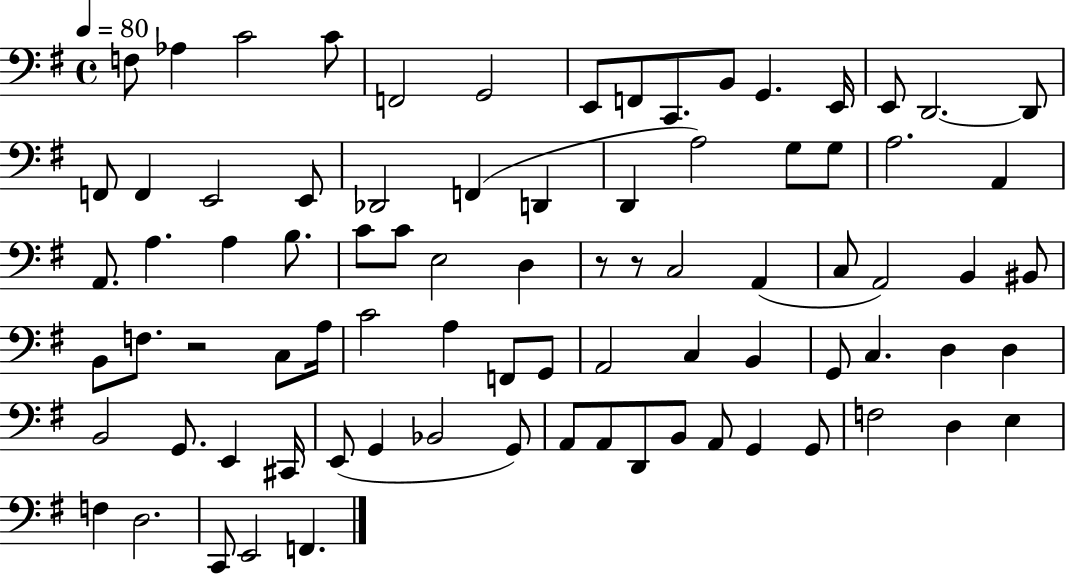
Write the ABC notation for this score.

X:1
T:
M:C
L:1/8
Q:1/4=80
K:G clef=bass
=F, _A,2 C4 C | =F,,4 G,,4 | E,, =F,, C,,3/2 B,, G,,3 E,,/2 | E,, D,,6- D,, |
=F,, =F,,2 E,,4 E,, | _D,,4 (=F,,2 =D,,2 | D,,2 A,4) G, G, | A,6 A,,2 |
A,,3/2 A,3 A,2 B,3/2 | C C E,4 D,2 | z z C,4 (A,,2 | C, A,,4) B,,2 ^B,, |
B,, =F,3/2 z4 C, A,/2 | C4 A,2 =F,, G,, | A,,4 C,2 B,,2 | G,, C,3 D,2 D,2 |
B,,4 G,,3/2 E,,2 ^C,,/2 | (E,, G,,2 _B,,4 G,,) | A,, A,, D,, B,, A,, G,,2 G,, | =F,4 D,2 E,2 |
=F,2 D,6 | C,, E,,4 =F,,3 |]